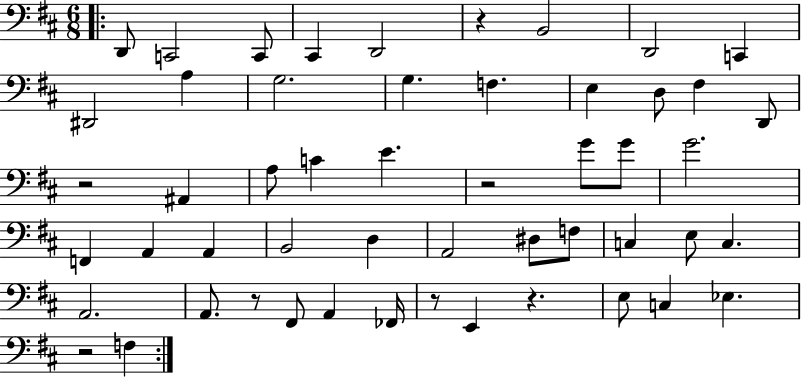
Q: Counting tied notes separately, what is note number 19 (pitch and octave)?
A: A3